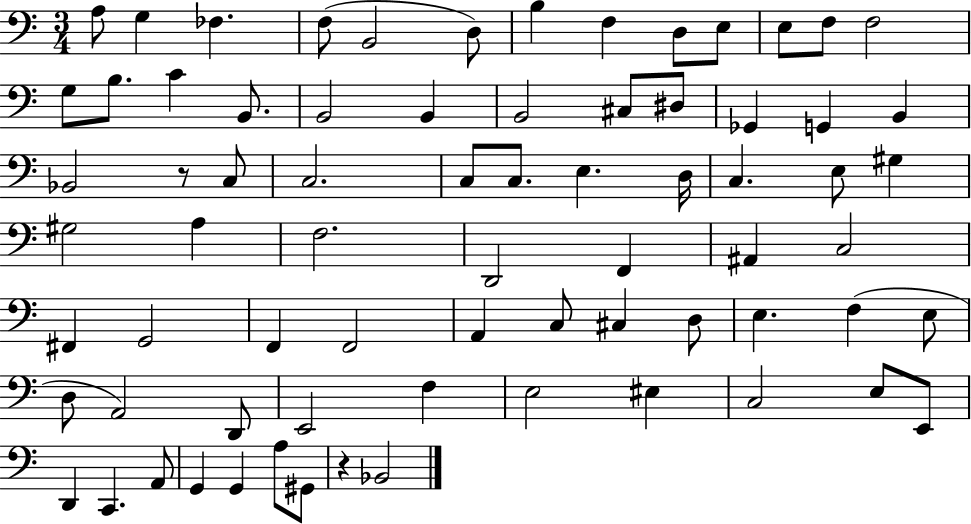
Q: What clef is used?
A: bass